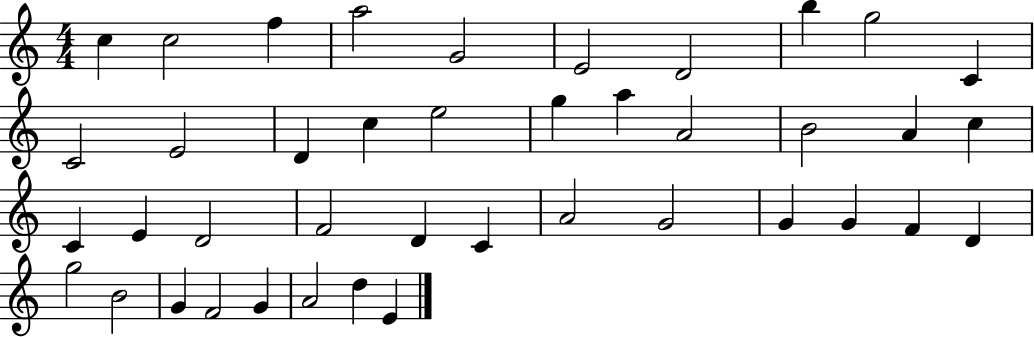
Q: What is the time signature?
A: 4/4